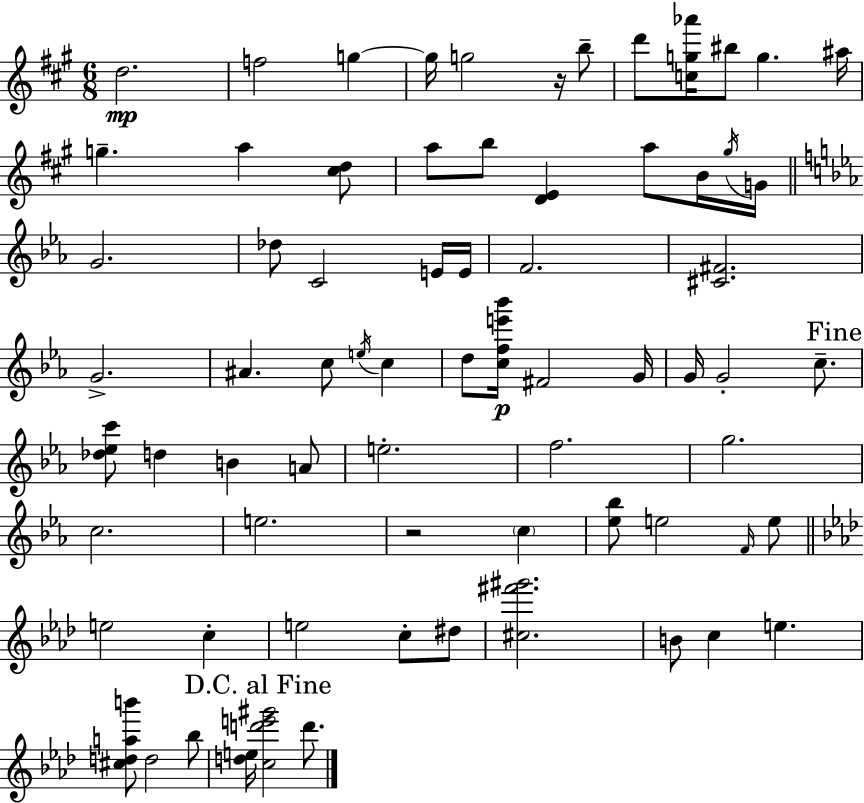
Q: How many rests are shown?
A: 2